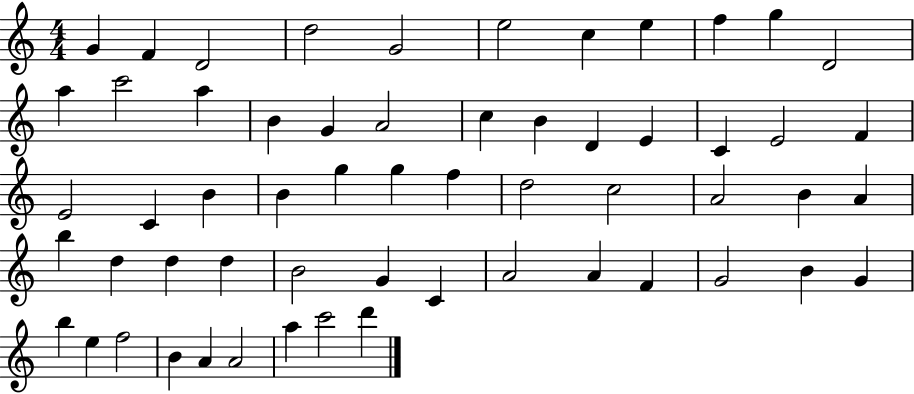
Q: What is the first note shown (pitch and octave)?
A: G4